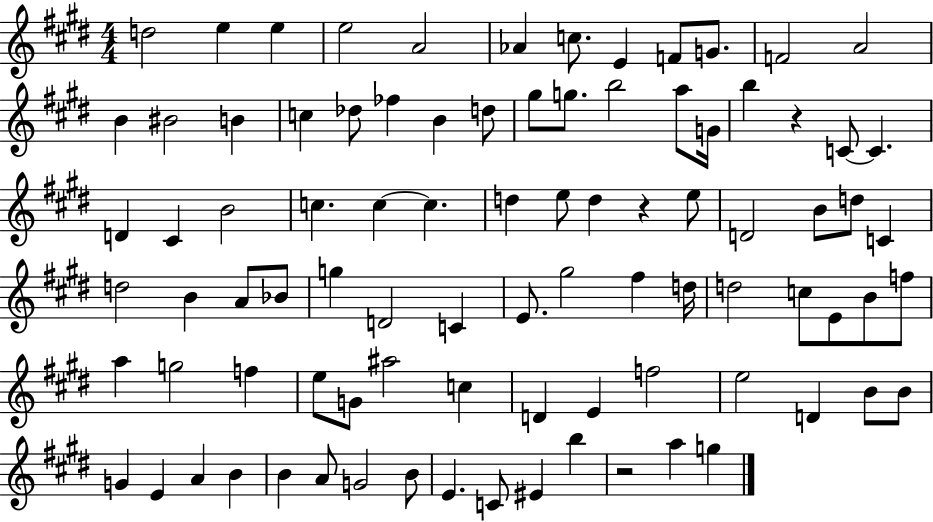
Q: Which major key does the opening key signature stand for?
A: E major